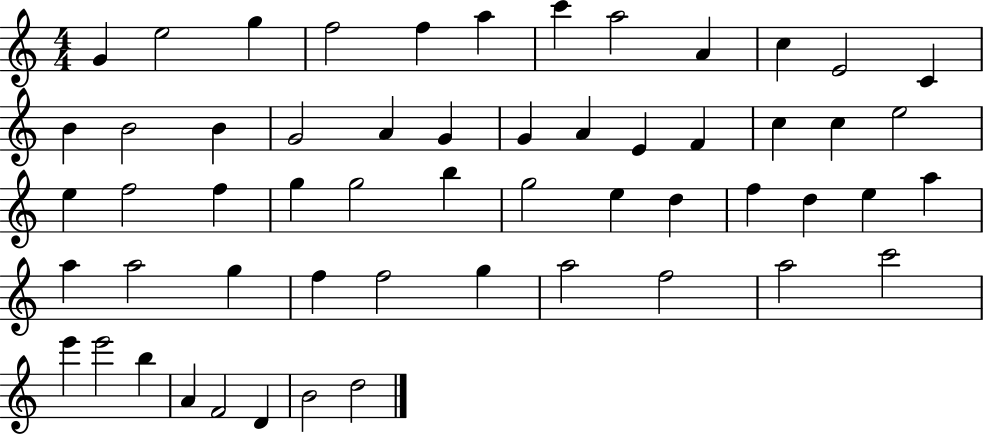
G4/q E5/h G5/q F5/h F5/q A5/q C6/q A5/h A4/q C5/q E4/h C4/q B4/q B4/h B4/q G4/h A4/q G4/q G4/q A4/q E4/q F4/q C5/q C5/q E5/h E5/q F5/h F5/q G5/q G5/h B5/q G5/h E5/q D5/q F5/q D5/q E5/q A5/q A5/q A5/h G5/q F5/q F5/h G5/q A5/h F5/h A5/h C6/h E6/q E6/h B5/q A4/q F4/h D4/q B4/h D5/h